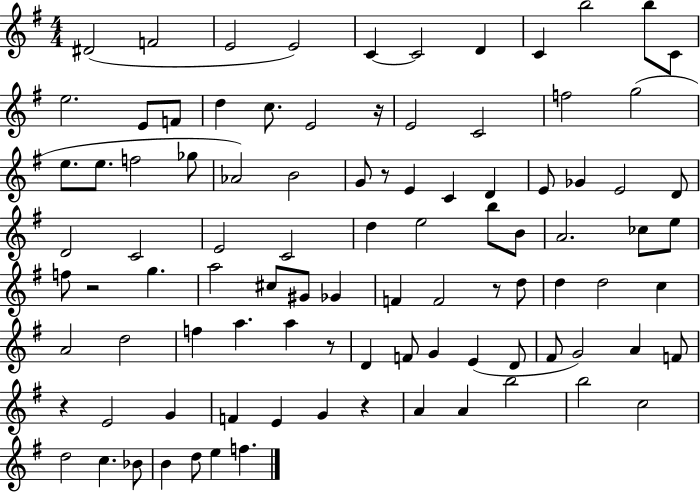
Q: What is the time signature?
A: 4/4